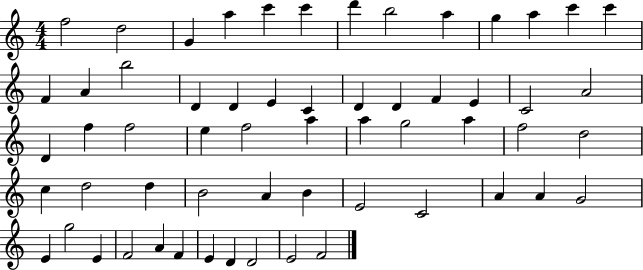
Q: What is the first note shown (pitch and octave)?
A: F5